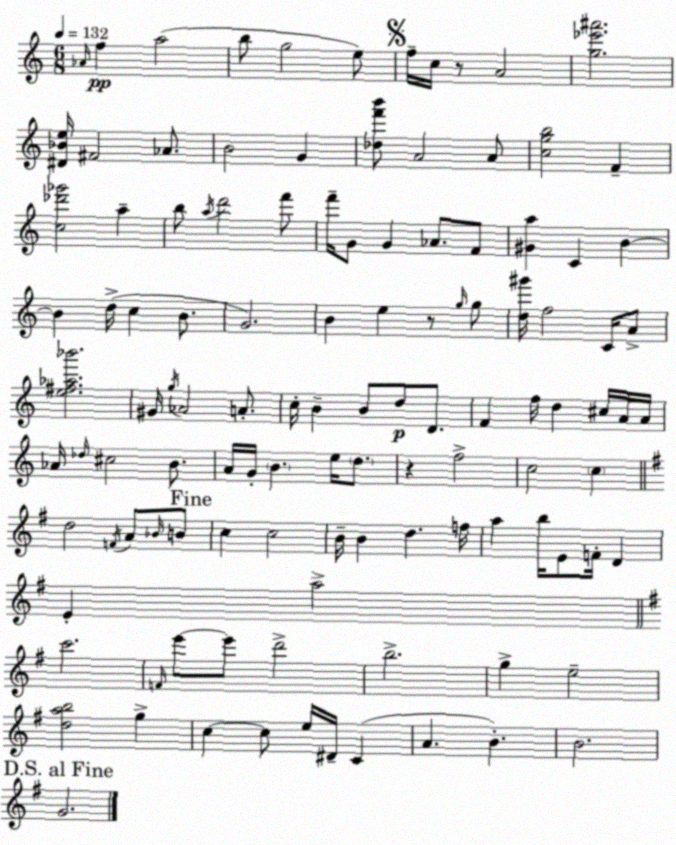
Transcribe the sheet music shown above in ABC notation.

X:1
T:
M:6/8
L:1/8
Q:1/4=132
K:C
{_A/2} !pp!f2 (=a4 | b g4 e) !segno!| !tenuto!f/2 c/2 z A4 | [g_e'^a']6 |
[^D_Be]/2 ^F4 _A3/2 | B4 G2 | [_df'b'] A4 A | [cgb]4 !tenuto!F2 |
[c_d'_g']4 !tenuto!a2 | b {/a/2} d'4 f' | !tenuto!f'/2 G G2 _A3/2 F | [^Ga]2 C2 B2- |
B2 (!accent!d/2 c2 B3/2 | G6) | B2 e2 z {g/2} g | [d^g']/2 f4 C/2 !accent!A |
[e^f_a_b']6 | ^G/2 {/=g/2} _A4 .=A3/2 | .c/2 !tenuto!B2 B !p!d D3/2 | F2 f/2 d2 ^c/2 A/2 A/2 |
_A/2 {_d/2} ^c4 B3/2 | A/2 .G/2 B3 e/2 d3/2 | z2 !accent!f4 | c4 c2 ||
K:G
d4 {/=F/2} A {_B/2} =B "^Fine"| c2 c4 | !tenuto!B/2 B2 d3 =f/2 | a2 b/2 E .=F/2 D2 |
.E2 !accent!a4 ||
K:Em
c'6 | {=F/2} e'- e' !accent!d'4 | !accent!b6 | !accent!g2 !tenuto!e4 |
[dab]4 !accent!g2 | c2- c e/2 !tenuto!^D/2 (C2 | A3 .B3) | B6 |
G6 "^D.S. al Fine"|]